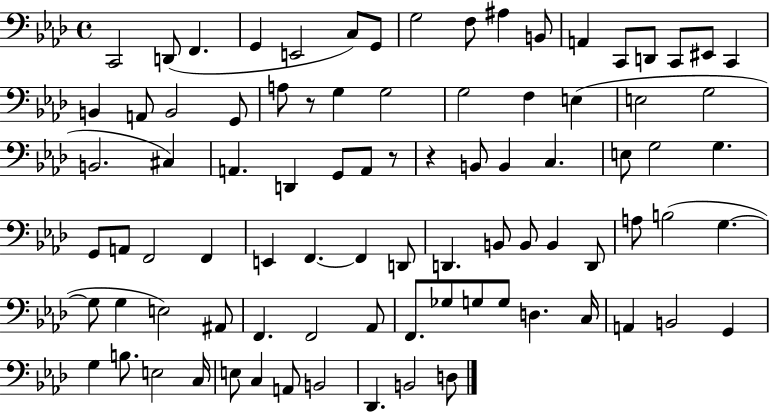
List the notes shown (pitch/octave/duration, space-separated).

C2/h D2/e F2/q. G2/q E2/h C3/e G2/e G3/h F3/e A#3/q B2/e A2/q C2/e D2/e C2/e E#2/e C2/q B2/q A2/e B2/h G2/e A3/e R/e G3/q G3/h G3/h F3/q E3/q E3/h G3/h B2/h. C#3/q A2/q. D2/q G2/e A2/e R/e R/q B2/e B2/q C3/q. E3/e G3/h G3/q. G2/e A2/e F2/h F2/q E2/q F2/q. F2/q D2/e D2/q. B2/e B2/e B2/q D2/e A3/e B3/h G3/q. G3/e G3/q E3/h A#2/e F2/q. F2/h Ab2/e F2/e. Gb3/e G3/e G3/e D3/q. C3/s A2/q B2/h G2/q G3/q B3/e. E3/h C3/s E3/e C3/q A2/e B2/h Db2/q. B2/h D3/e